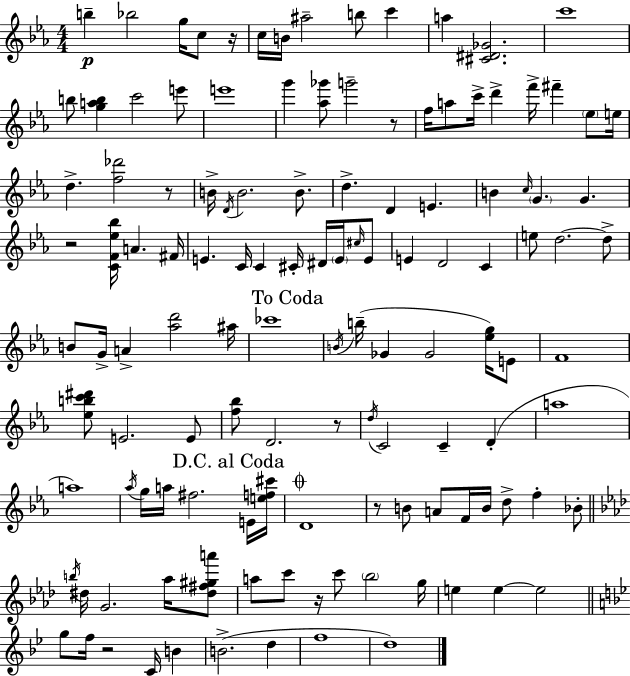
X:1
T:
M:4/4
L:1/8
K:Eb
!p!!tenuto!=b2 _b4 g/2 c z/2 | c/2 =B/2 !tenuto!^a4 =b c'2 | =a2 [^C^D_G]6 | c'8 |
=b [g=a=b]2 c'4 =e' | =e'8 | g'2 [a_g'] !tenuto!=g'4 z | f/2 =a !accent!c'/2 !accent!d'2 !accent!f'/2 !tenuto!^f'2 e =e/2 |
!accent!d3 [f_d']4 z | !accent!=B/2 {/D/2} =B6 !accent!=B3/2 | !accent!d3 D2 =E3 | =B2 {c/2} G3 G3 |
z4 [CFeb]/2 =A3 ^F/2 | =E3 C/2 C2 .^C/2 ^D/2 =E/2 {^c/2} =E | =E2 D4 C2 | =e d6- !accent!d |
=B !accent!G/2 !accent!=A2 [_ad']4 ^a/2 | _c'8 "^To Coda"| {/=B/2} (!tenuto!=b/2 _G2 _G4 [e=g]/2) =E | F8 |
[e=bc'^d'] =E6 =E | [fb] D6 z | {/d/2} C4 !tenuto!C2 (.D2 | =a8 |
=a8) | {/a/2} g/2 =a/2 ^f6 =E/2 [=e=f^c']/2 "^D.C. al Coda"| !coda!D8 | z =B =A F/2 =B/2 !accent!d .f2 ._B ||
K:Ab
{/=b/2} ^d/2 G6 a/2 [^d^f^g=a'] | =a c' z/2 c' b4 g/2 | =e2 =e2- =e4 ||
K:Bb
g f/2 z4 C/2 =B2 | (!accent!=B6 d2 | f8 | d8) |]